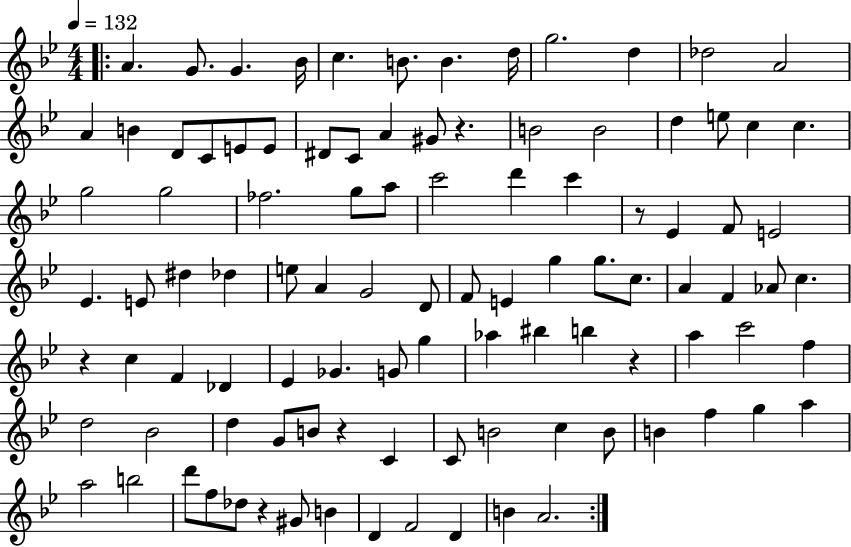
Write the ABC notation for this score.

X:1
T:
M:4/4
L:1/8
Q:1/4=132
K:Bb
|: A3 G3/2 G3 B/2 | c3 =B3/2 =B3 d/2 | g6 d2 | _d4 A4 |
A2 =B2 D C =E =E | ^D C A2 ^G z3 | =B4 =B4 | d2 =e c2 c3 |
g4 g4 | _f6 g a | c'4 d'2 c'2 | z E2 F =E4 |
E3 =E ^d2 _d2 | =e A2 G4 D | F =E2 g2 g3/2 c3/2 | A2 F2 _A c3 |
z2 c2 F2 _D2 | E2 _G3 =G =g2 | _a2 ^b2 =b2 z2 | a2 c'4 f2 |
d4 B4 | d2 G =B z2 C2 | C =B4 c2 =B | =B2 f2 g2 a2 |
a4 =b4 | d' f _d z2 ^G =B2 | D2 F4 D2 | =B2 A6 :|